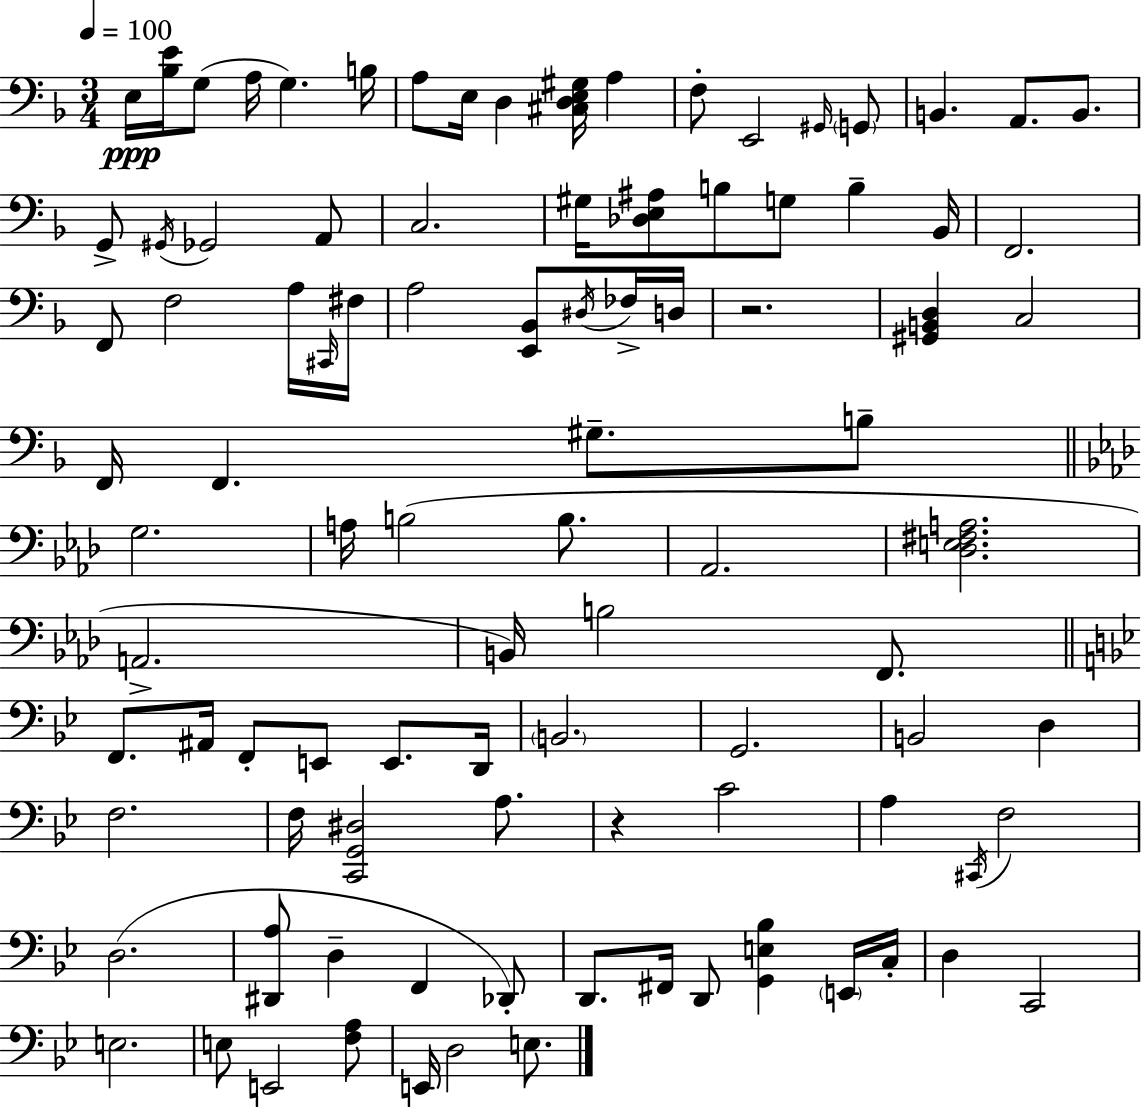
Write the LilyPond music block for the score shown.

{
  \clef bass
  \numericTimeSignature
  \time 3/4
  \key d \minor
  \tempo 4 = 100
  e16\ppp <bes e'>16 g8( a16 g4.) b16 | a8 e16 d4 <cis d e gis>16 a4 | f8-. e,2 \grace { gis,16 } \parenthesize g,8 | b,4. a,8. b,8. | \break g,8-> \acciaccatura { gis,16 } ges,2 a,8 | c2. | gis16 <des e ais>8 b8 g8 b4-- bes,16 | f,2. | \break f,8 f2 a16 \grace { cis,16 } fis16 | a2 <e, bes,>8 \acciaccatura { dis16 } fes16-> d16 | r2. | <gis, b, d>4 c2 | \break f,16 f,4. gis8.-- b8-- | \bar "||" \break \key aes \major g2. | a16 b2( b8. | aes,2. | <des e fis a>2. | \break a,2.-> | b,16) b2 f,8. | \bar "||" \break \key bes \major f,8. ais,16 f,8-. e,8 e,8. d,16 | \parenthesize b,2. | g,2. | b,2 d4 | \break f2. | f16 <c, g, dis>2 a8. | r4 c'2 | a4 \acciaccatura { cis,16 } f2 | \break d2.( | <dis, a>8 d4-- f,4 des,8-.) | d,8. fis,16 d,8 <g, e bes>4 \parenthesize e,16 c16-. | d4 c,2 | \break e2. | e8 e,2 <f a>8 | e,16 d2 e8. | \bar "|."
}